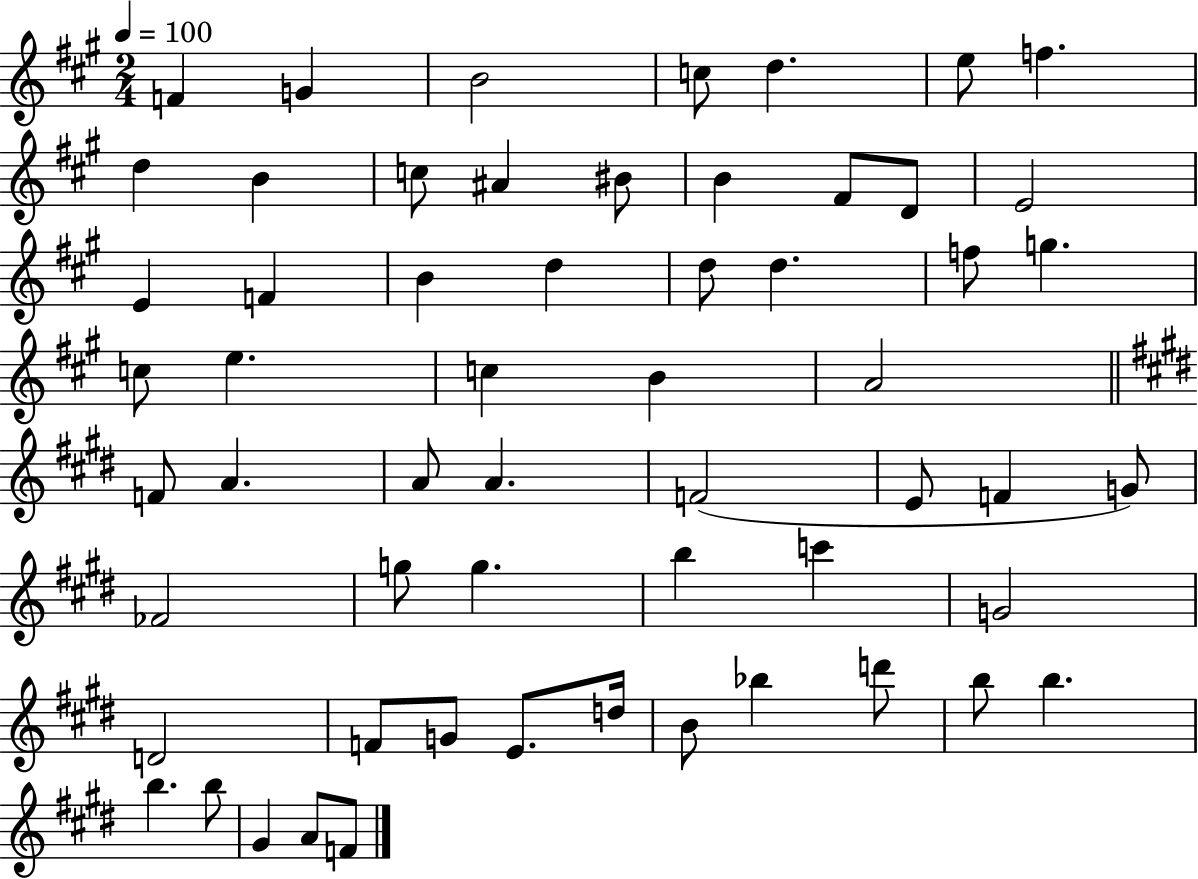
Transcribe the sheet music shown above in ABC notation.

X:1
T:
M:2/4
L:1/8
Q:1/4=100
K:A
=F2 =G2 | B4 | =c d3 | e =f3 |
d2 B2 | =c ^A2 ^B | B2 F D | E4 |
E2 =F2 | B2 d2 | d d3 | =f =g3 |
=c e3 | =c2 B2 | A4 ||
K:E
=F A3 | A A3 | (=F4 | E =F2 =G) |
_F4 | =g =g3 | b2 =c'2 | =G4 |
=D4 | =F =G E3/2 =d/2 | B _b2 =d' | b b3 |
b3 b | G2 A =F |]